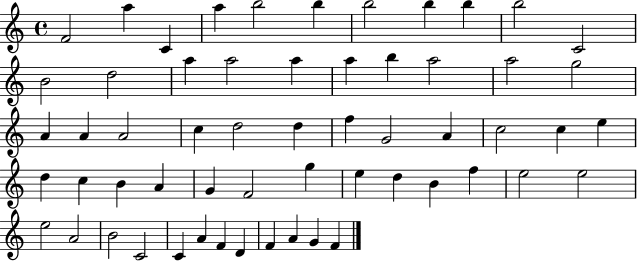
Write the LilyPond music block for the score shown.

{
  \clef treble
  \time 4/4
  \defaultTimeSignature
  \key c \major
  f'2 a''4 c'4 | a''4 b''2 b''4 | b''2 b''4 b''4 | b''2 c'2 | \break b'2 d''2 | a''4 a''2 a''4 | a''4 b''4 a''2 | a''2 g''2 | \break a'4 a'4 a'2 | c''4 d''2 d''4 | f''4 g'2 a'4 | c''2 c''4 e''4 | \break d''4 c''4 b'4 a'4 | g'4 f'2 g''4 | e''4 d''4 b'4 f''4 | e''2 e''2 | \break e''2 a'2 | b'2 c'2 | c'4 a'4 f'4 d'4 | f'4 a'4 g'4 f'4 | \break \bar "|."
}